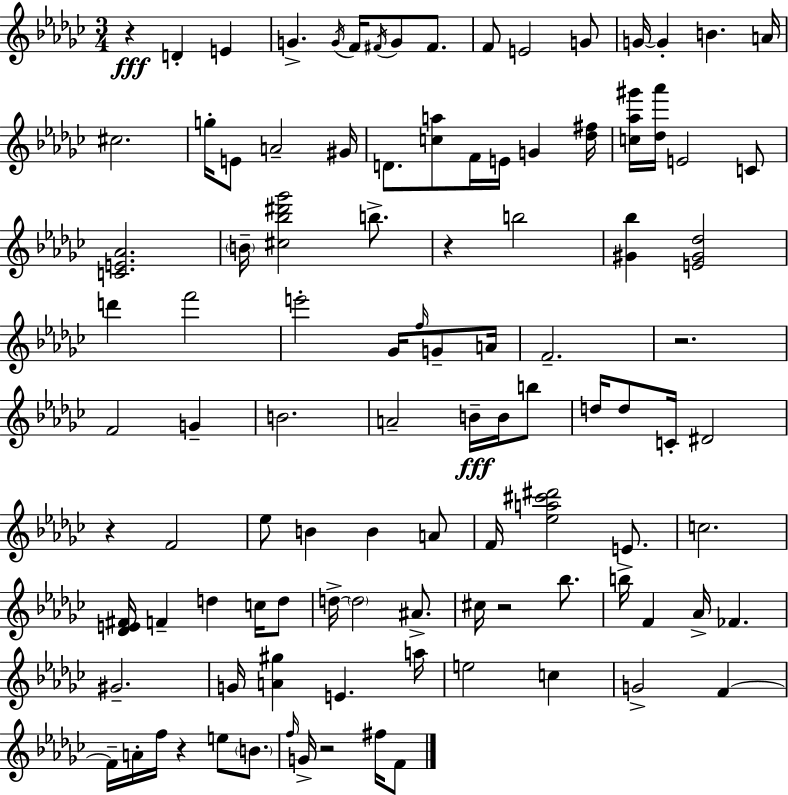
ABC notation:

X:1
T:
M:3/4
L:1/8
K:Ebm
!fff!z2 .=D2 =E2 | !accent!=G3 {/=G/2} F/2 {/^F/2} =G ^F3/2 | F =E4 =G | =G/2- .=G2 =B3 =A/2 |
^c6 | .=g/2 =E !tenuto!=A4 ^G/2 | =D3/2 [=c=a] F/2 =E/2 =G2 [_d^f]/2 | [=ca^g']/2 [da']/2 =E4 =C |
[=C=EA]6 | !tenuto!=B/2 [^c_b^d'g']4 !accent!=b3/2 | z2 =b4 | [^Gb]2 [=E^Gd]4 |
=d'2 f'4 | .=e'4 G/2 {f/2} !tenuto!=G =A/2 | !tenuto!F6 | z6 |
F4 !tenuto!=G2 | =B6 | !tenuto!=A4 !fff!!tenuto!=B/2 =B/2 =b | =d/2 =d .=C/2 ^D4 |
z2 F4 | e =B2 =B2 =A | F/2 [e=a^c'^d']4 =E3/2 | =c6 |
[D=E^F]/2 !tenuto!=F2 =d2 =c/2 =d | !accent!=d/2- =d4 !accent!^A3/2 | ^c/2 z4 b3/2 | !accent!=b/2 F2 !accent!A/2 _F3 |
!tenuto!^G6 | =G/2 [=A^g]2 =E3 =a/2 | =e4 =c2 | !accent!=G4 F2- |
!tenuto!F/2 .=A/2 f/2 z2 =e =B3/2 | {f/2} !accent!=G/2 z4 ^f/2 =F |]